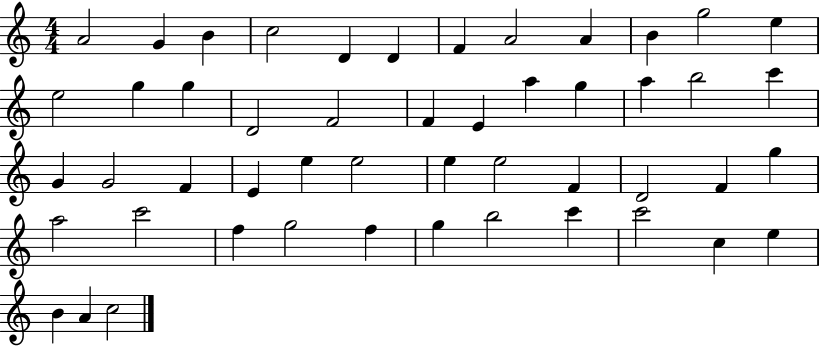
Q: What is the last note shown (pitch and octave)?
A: C5